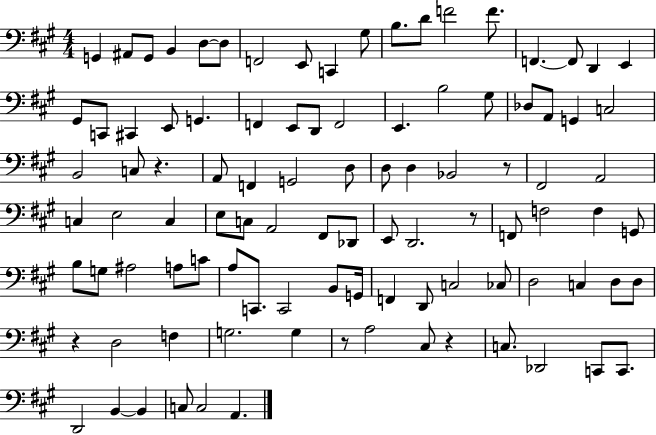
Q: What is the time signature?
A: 4/4